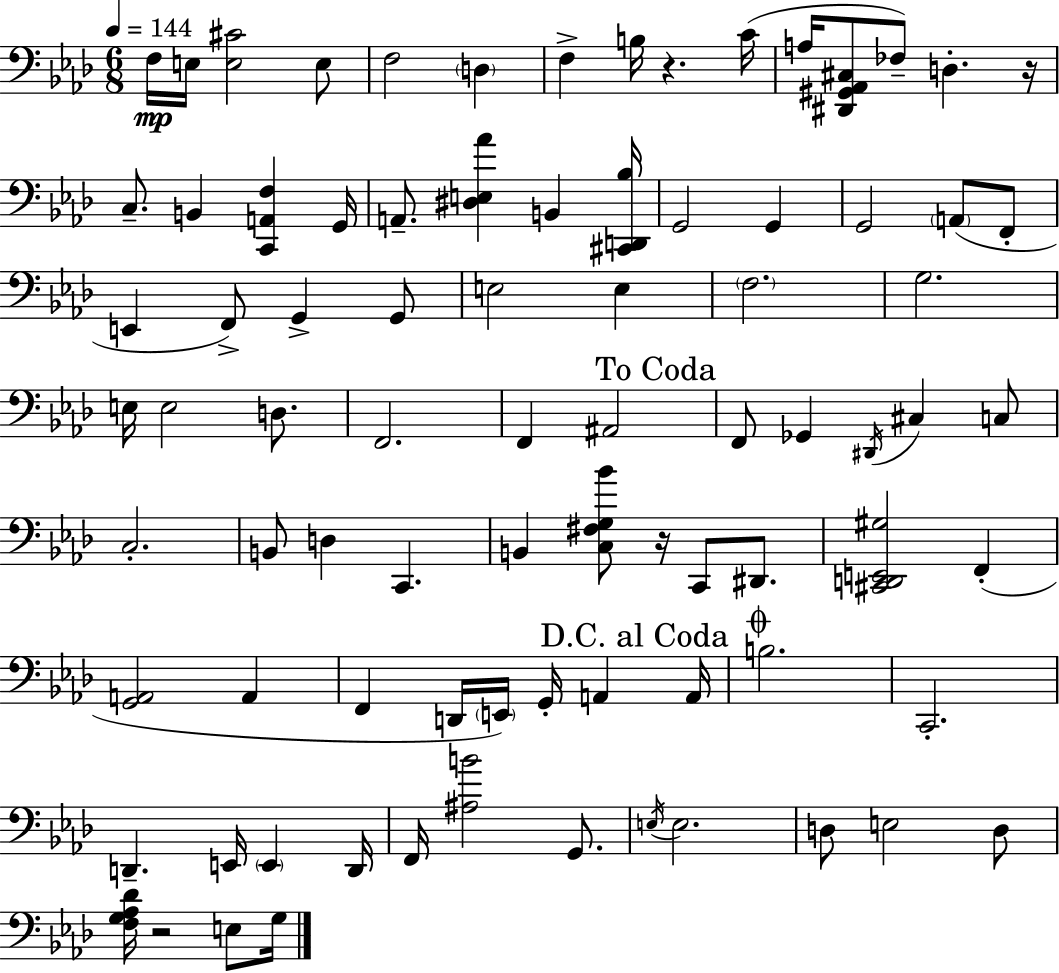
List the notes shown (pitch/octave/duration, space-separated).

F3/s E3/s [E3,C#4]/h E3/e F3/h D3/q F3/q B3/s R/q. C4/s A3/s [D#2,G#2,Ab2,C#3]/e Fb3/e D3/q. R/s C3/e. B2/q [C2,A2,F3]/q G2/s A2/e. [D#3,E3,Ab4]/q B2/q [C#2,D2,Bb3]/s G2/h G2/q G2/h A2/e F2/e E2/q F2/e G2/q G2/e E3/h E3/q F3/h. G3/h. E3/s E3/h D3/e. F2/h. F2/q A#2/h F2/e Gb2/q {D#2/s} C#3/q C3/e C3/h. B2/e D3/q C2/q. B2/q [C3,F#3,G3,Bb4]/e R/s C2/e D#2/e. [C#2,D2,E2,G#3]/h F2/q [G2,A2]/h A2/q F2/q D2/s E2/s G2/s A2/q A2/s B3/h. C2/h. D2/q. E2/s E2/q D2/s F2/s [A#3,B4]/h G2/e. {E3/s} E3/h. D3/e E3/h D3/e [F3,G3,Ab3,Db4]/s R/h E3/e G3/s